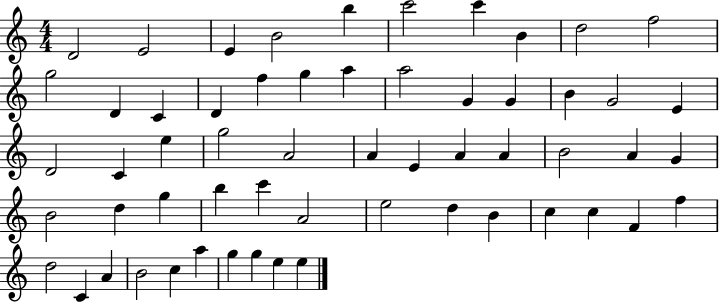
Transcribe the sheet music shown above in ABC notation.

X:1
T:
M:4/4
L:1/8
K:C
D4 E4 | E2 B4 b2 | c'4 c'2 B2 | d4 f4 |
g4 D2 C2 | D2 f2 g2 a2 | a4 G2 G2 | B2 G4 E2 |
D4 C2 e2 | g4 A4 | A2 E2 A2 A2 | B4 A2 G2 |
B4 d2 g2 | b2 c'2 A4 | e4 d2 B2 | c2 c2 F2 f2 |
d4 C2 A2 | B4 c2 a2 | g2 g2 e2 e2 |]